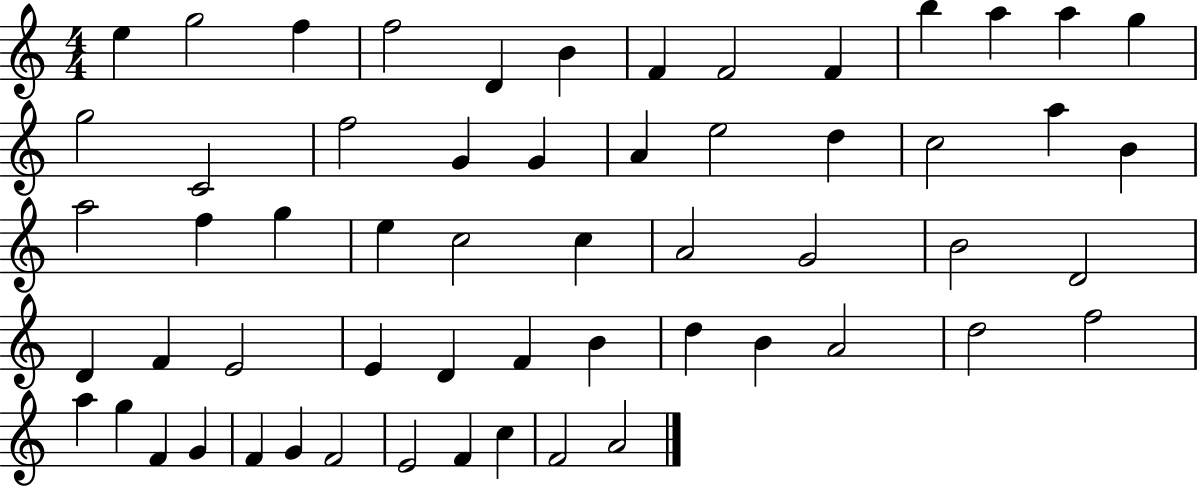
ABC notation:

X:1
T:
M:4/4
L:1/8
K:C
e2 g4 f2 | f4 D2 B2 | F2 F4 F2 | b2 a2 a2 g2 |
g4 C4 | f4 G2 G2 | A2 e4 d2 | c4 a2 B2 |
a4 f2 g2 | e2 c4 c2 | A4 G4 | B4 D4 |
D2 F2 E4 | E2 D2 F2 B2 | d2 B2 A4 | d4 f4 |
a2 g2 F2 G2 | F2 G2 F4 | E4 F2 c2 | F4 A4 |]